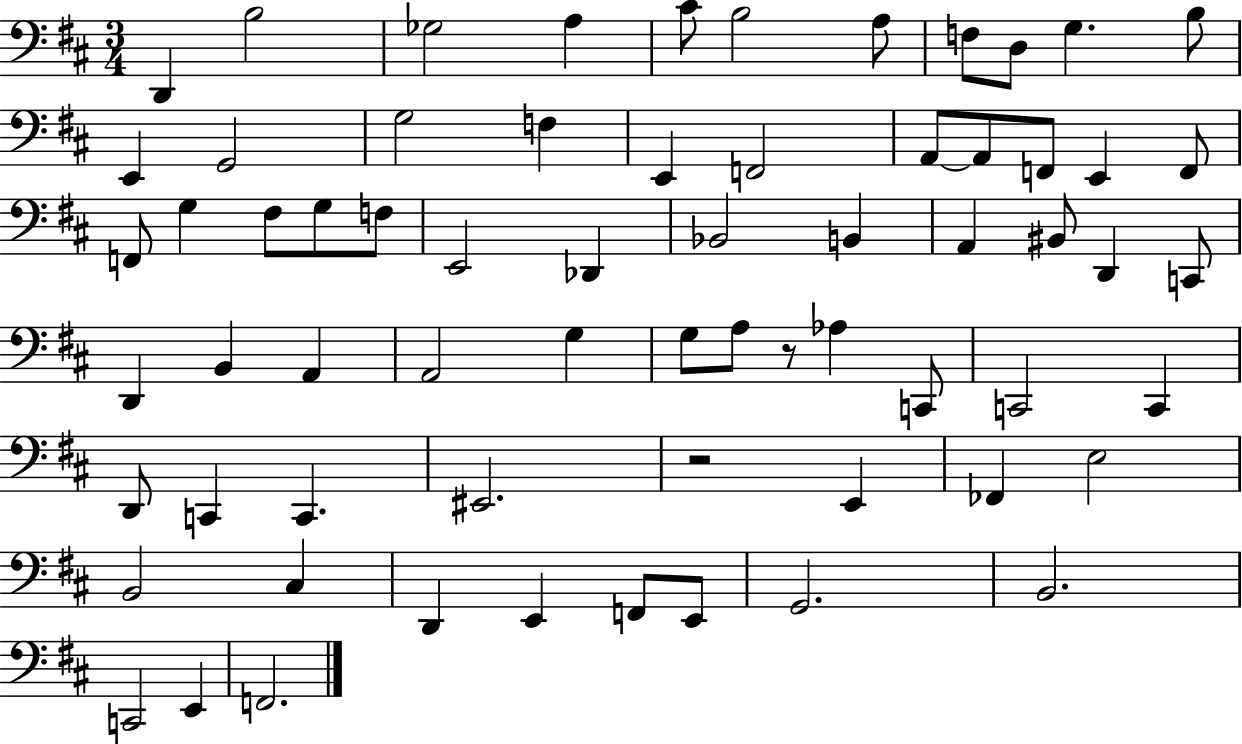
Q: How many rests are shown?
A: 2